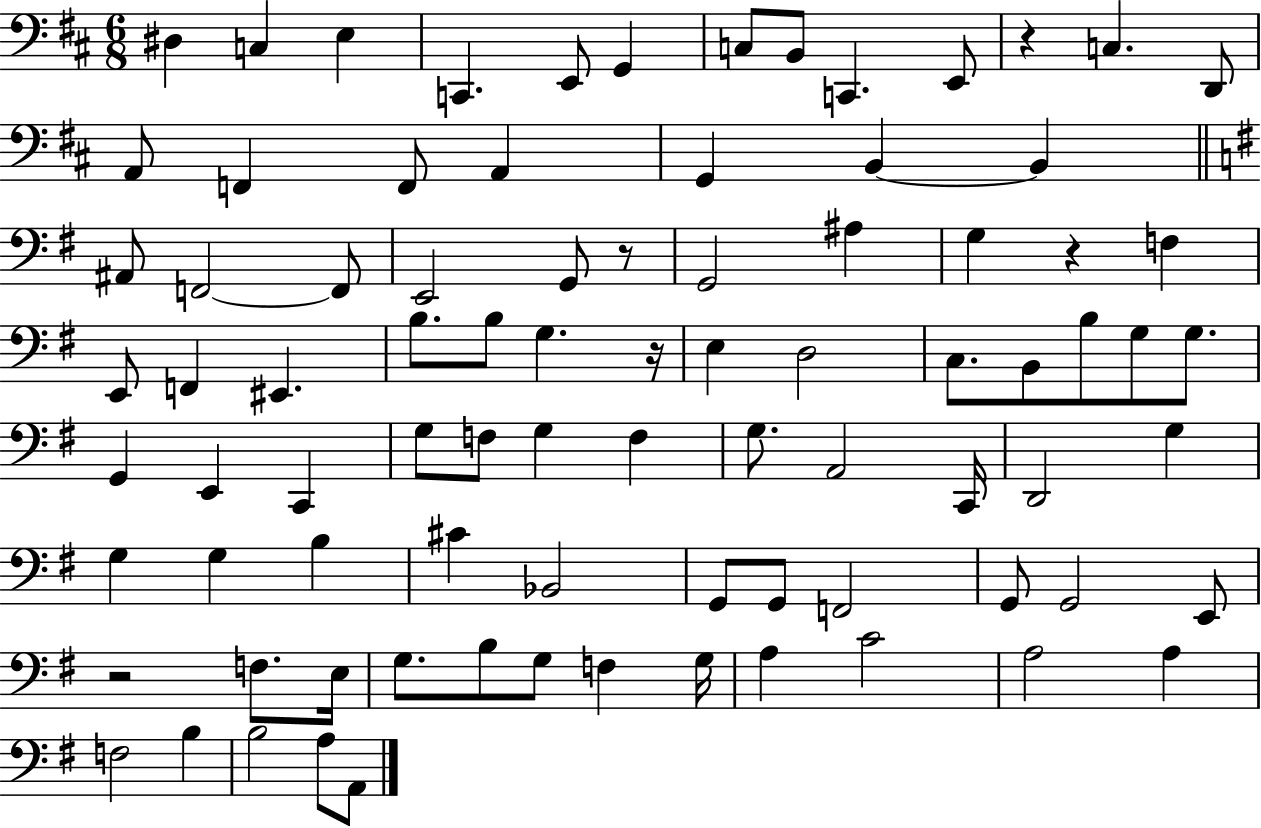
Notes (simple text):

D#3/q C3/q E3/q C2/q. E2/e G2/q C3/e B2/e C2/q. E2/e R/q C3/q. D2/e A2/e F2/q F2/e A2/q G2/q B2/q B2/q A#2/e F2/h F2/e E2/h G2/e R/e G2/h A#3/q G3/q R/q F3/q E2/e F2/q E#2/q. B3/e. B3/e G3/q. R/s E3/q D3/h C3/e. B2/e B3/e G3/e G3/e. G2/q E2/q C2/q G3/e F3/e G3/q F3/q G3/e. A2/h C2/s D2/h G3/q G3/q G3/q B3/q C#4/q Bb2/h G2/e G2/e F2/h G2/e G2/h E2/e R/h F3/e. E3/s G3/e. B3/e G3/e F3/q G3/s A3/q C4/h A3/h A3/q F3/h B3/q B3/h A3/e A2/e